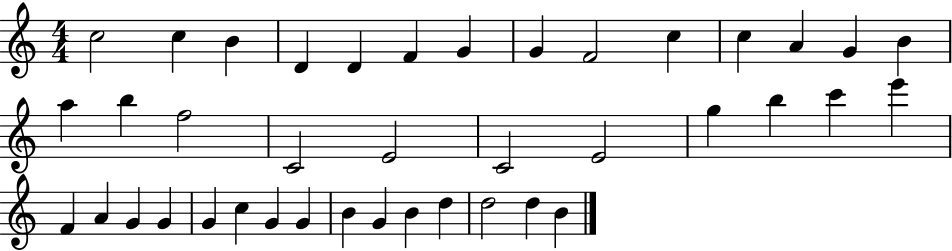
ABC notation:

X:1
T:
M:4/4
L:1/8
K:C
c4 c2 B2 | D2 D2 F2 G2 | G2 F4 c2 | c2 A2 G2 B2 |
a2 b2 f4 | C4 E4 | C4 E4 | g2 b2 c'2 e'2 |
F2 A2 G2 G2 | G2 c2 G2 G2 | B2 G2 B2 d2 | d4 d2 B2 |]